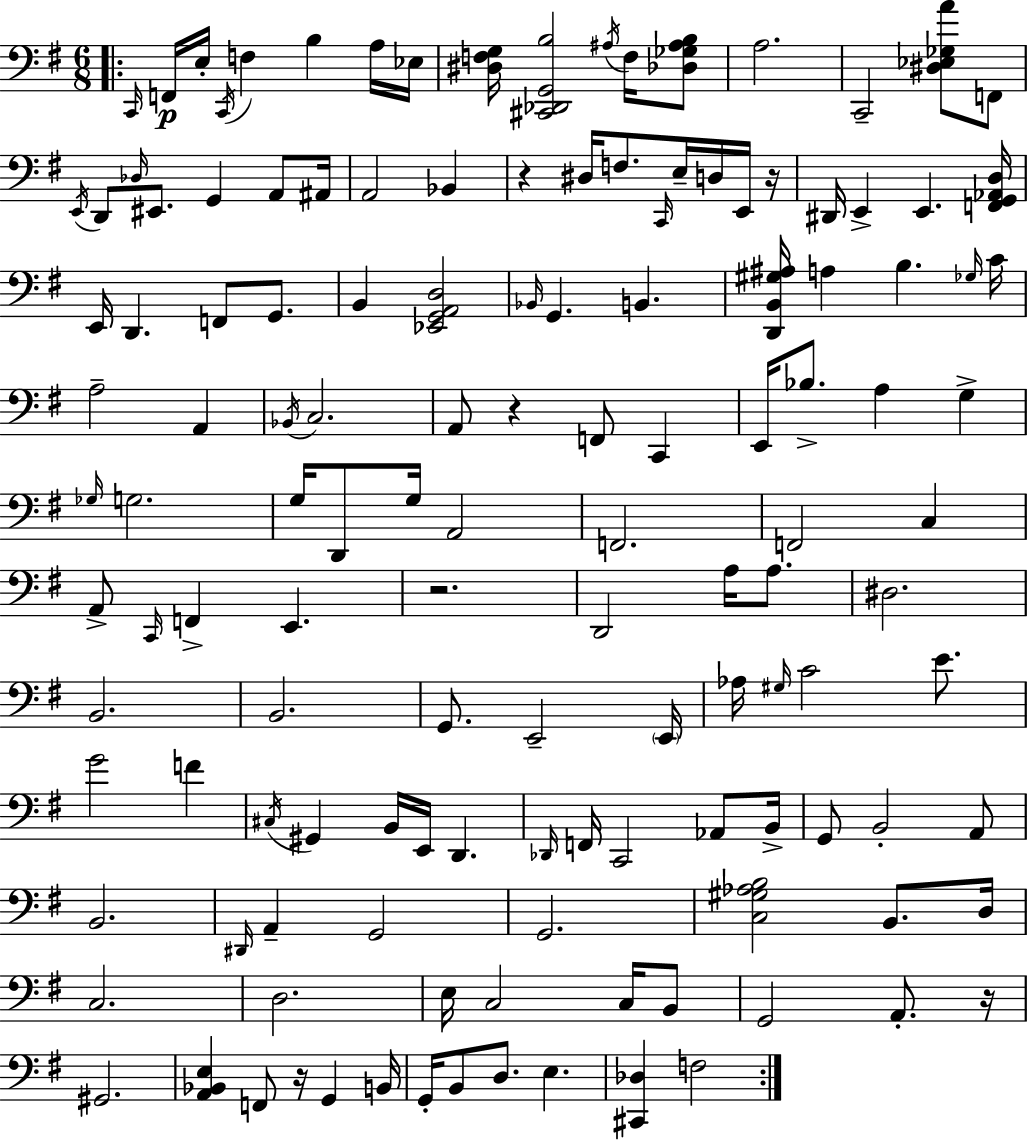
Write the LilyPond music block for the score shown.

{
  \clef bass
  \numericTimeSignature
  \time 6/8
  \key e \minor
  \repeat volta 2 { \bar ".|:" \grace { c,16 }\p f,16 e16-. \acciaccatura { c,16 } f4 b4 a16 ees16 | <dis f g>16 <cis, des, g, b>2 \acciaccatura { ais16 } f16 <des ges ais b>8 | a2. | c,2-- <dis ees ges a'>8 f,8 | \break \acciaccatura { e,16 } d,8 \grace { des16 } eis,8. g,4 a,8 ais,16 | a,2 bes,4 | r4 dis16 f8. \grace { c,16 } e16-- d16 e,16 r16 | dis,16 e,4-> e,4. <f, g, aes, d>16 | \break e,16 d,4. f,8 g,8. | b,4 <ees, g, a, d>2 | \grace { bes,16 } g,4. b,4. | <d, b, gis ais>16 a4 b4. \grace { ges16 } c'16 | \break a2-- a,4 | \acciaccatura { bes,16 } c2. | a,8 r4 f,8 c,4 | e,16 bes8.-> a4 g4-> | \break \grace { ges16 } g2. | g16 d,8 g16 a,2 | f,2. | f,2 c4 | \break a,8-> \grace { c,16 } f,4-> e,4. | r2. | d,2 a16 a8. | dis2. | \break b,2. | b,2. | g,8. e,2-- \parenthesize e,16 | aes16 \grace { gis16 } c'2 e'8. | \break g'2 f'4 | \acciaccatura { cis16 } gis,4 b,16 e,16 d,4. | \grace { des,16 } f,16 c,2 aes,8 b,16-> | g,8 b,2-. a,8 | \break b,2. | \grace { dis,16 } a,4-- g,2 | g,2. | <c gis aes b>2 b,8. d16 | \break c2. | d2. | e16 c2 c16 b,8 | g,2 a,8.-. r16 | \break gis,2. | <a, bes, e>4 f,8 r16 g,4 b,16 | g,16-. b,8 d8. e4. | <cis, des>4 f2 | \break }
}